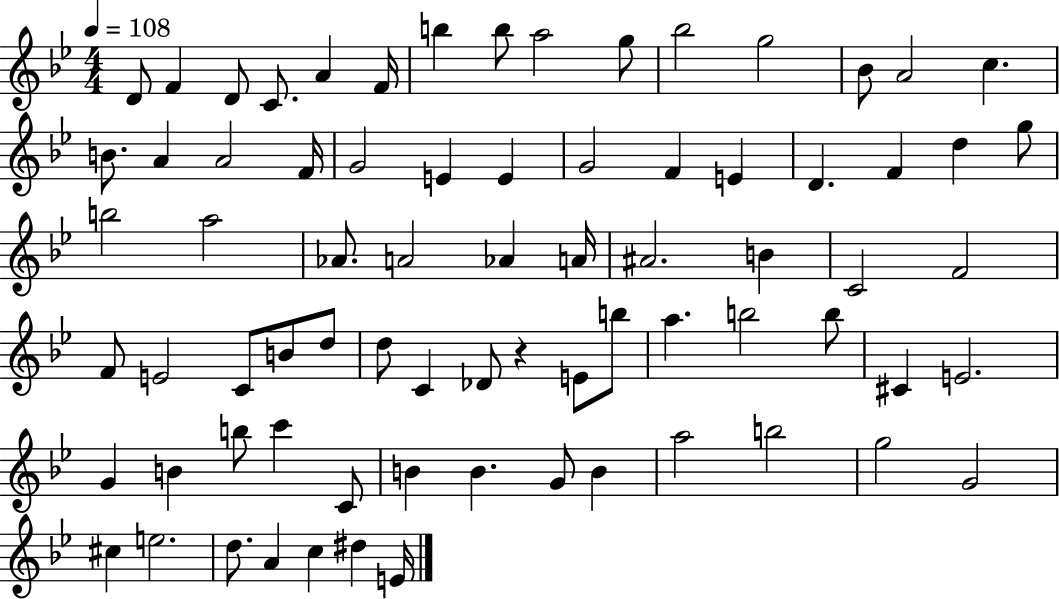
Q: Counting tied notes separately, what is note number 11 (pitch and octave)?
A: Bb5